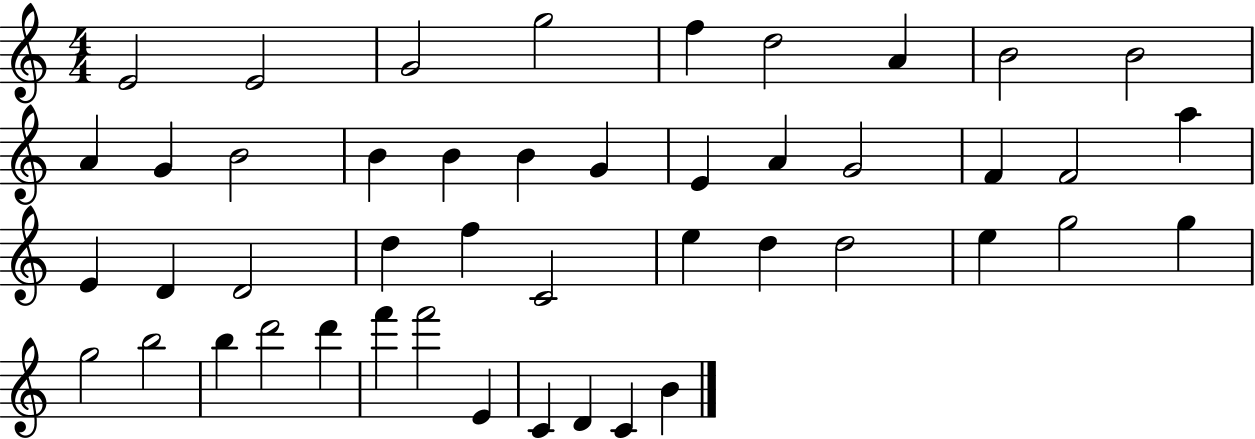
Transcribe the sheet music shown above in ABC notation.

X:1
T:
M:4/4
L:1/8
K:C
E4 E4 | G4 g4 | f2 d4 A2 | B4 B4 |
A2 G2 B4 | B2 B2 B2 G2 | E2 A2 G4 | F2 F4 a2 |
E2 D2 D4 | d2 f2 C4 | e2 d2 d4 | e2 g4 g2 |
g4 b4 | b2 d'4 d'2 | f'2 f'4 E2 | C2 D2 C2 B2 |]